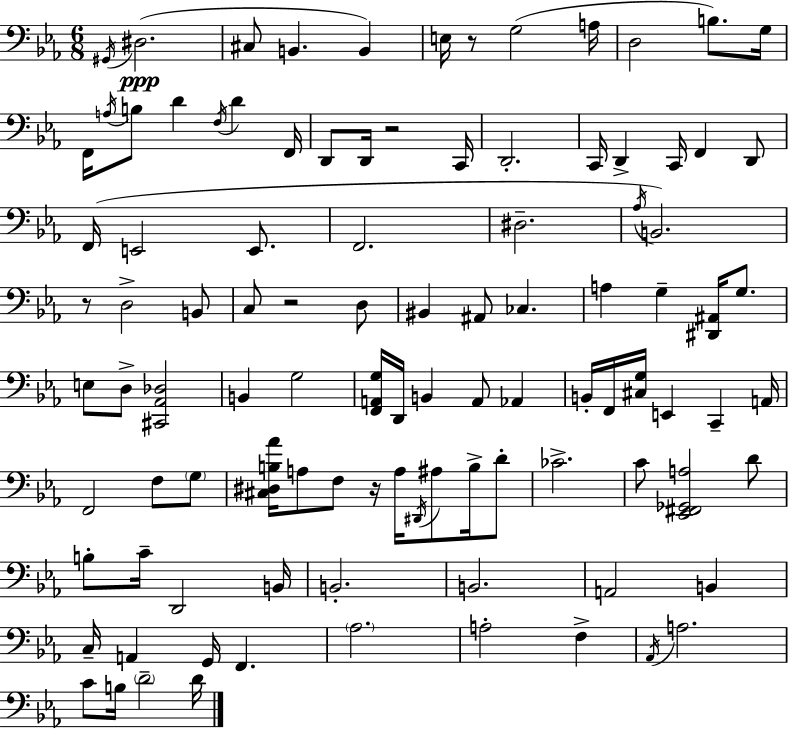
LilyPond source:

{
  \clef bass
  \numericTimeSignature
  \time 6/8
  \key ees \major
  \acciaccatura { gis,16 }(\ppp dis2. | cis8 b,4. b,4) | e16 r8 g2( a16 | d2 b8.) g16 | \break f,16 \acciaccatura { a16 } b8 d'4 \acciaccatura { f16 } d'4 f,16 | d,8 d,16 r2 c,16 | d,2.-. | c,16 d,4-> c,16 f,4 d,8 | \break f,16( e,2 e,8. | f,2. | dis2.-- | \acciaccatura { aes16 }) b,2. | \break r8 d2-> b,8 | c8 r2 d8 | bis,4 ais,8 ces4. | a4 g4-- <dis, ais,>16 g8. | \break e8 d8-> <cis, aes, des>2 | b,4 g2 | <f, a, g>16 d,16 b,4 a,8 aes,4 | b,16-. f,16 <cis g>16 e,4 c,4-- a,16 | \break f,2 f8 \parenthesize g8 | <cis dis b aes'>16 a8 f8 r16 a16 \acciaccatura { dis,16 } ais8 b16-> d'8-. | ces'2.-> | c'8 <ees, fis, ges, a>2 d'8 | \break b8-. c'16-- d,2 b,16 | b,2.-. | b,2. | a,2 b,4 | \break c16-- a,4 g,16 f,4. | \parenthesize aes2. | a2-. f4-> | \acciaccatura { aes,16 } a2. | \break c'8 b16 \parenthesize d'2-- d'16 | \bar "|."
}